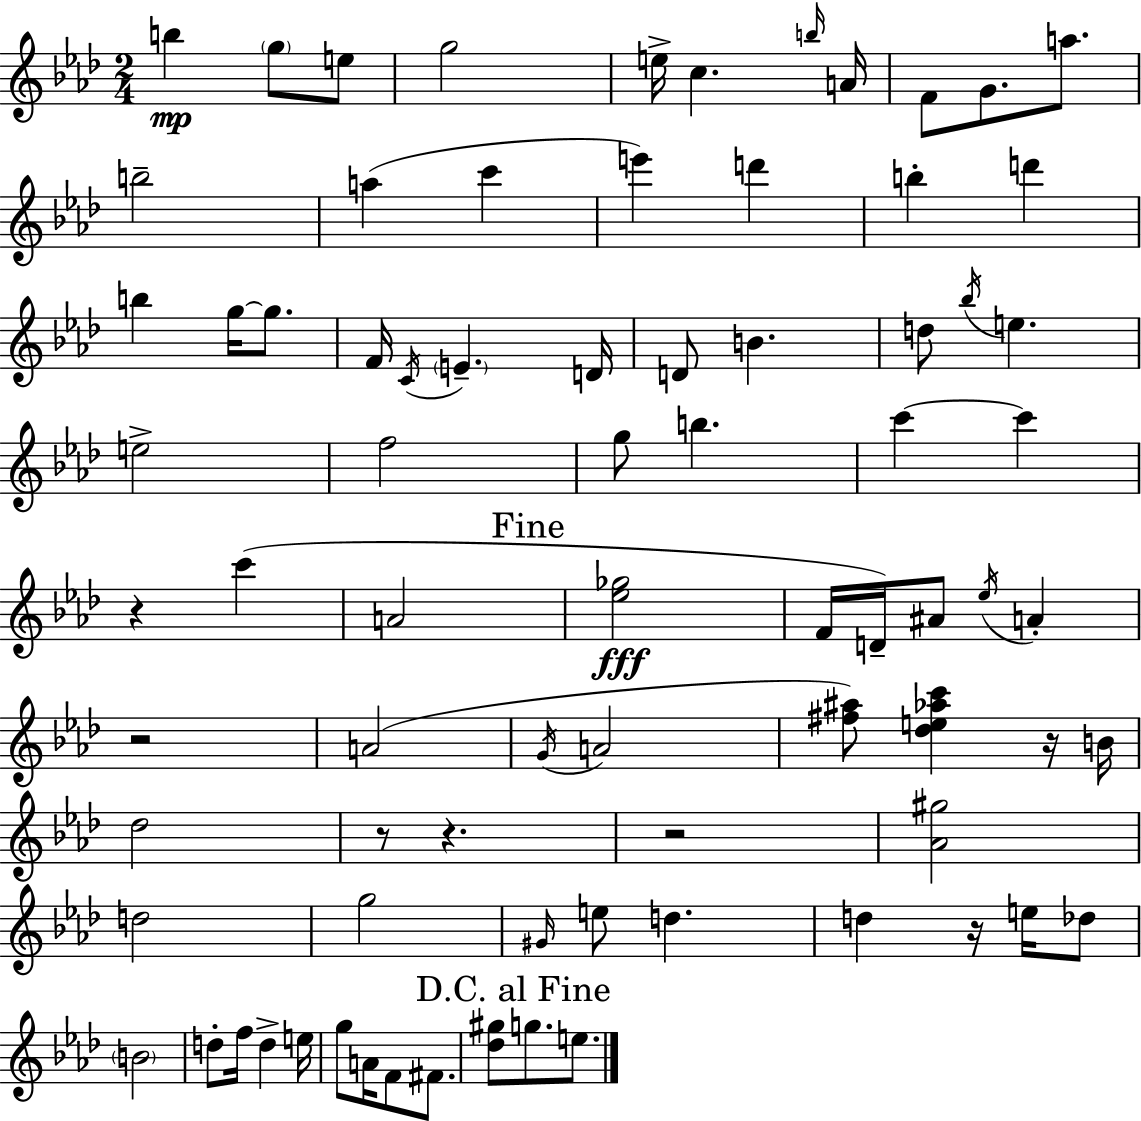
B5/q G5/e E5/e G5/h E5/s C5/q. {B5/s} A4/s F4/e G4/e. A5/e. B5/h A5/q C6/q E6/q D6/q B5/q D6/q B5/q G5/s G5/e. F4/s {C4/s} E4/q. D4/s D4/e B4/q. D5/e {Bb5/s} E5/q. E5/h F5/h G5/e B5/q. C6/q C6/q R/q C6/q A4/h [Eb5,Gb5]/h F4/s D4/s A#4/e {Eb5/s} A4/q R/h A4/h {G4/s} A4/h [F#5,A#5]/e [Db5,E5,Ab5,C6]/q R/s B4/s Db5/h R/e R/q. R/h [Ab4,G#5]/h D5/h G5/h {G#4/s} E5/e D5/q. D5/q R/s E5/s Db5/e B4/h D5/e F5/s D5/q E5/s G5/e A4/s F4/e F#4/e. [Db5,G#5]/e G5/e. E5/e.